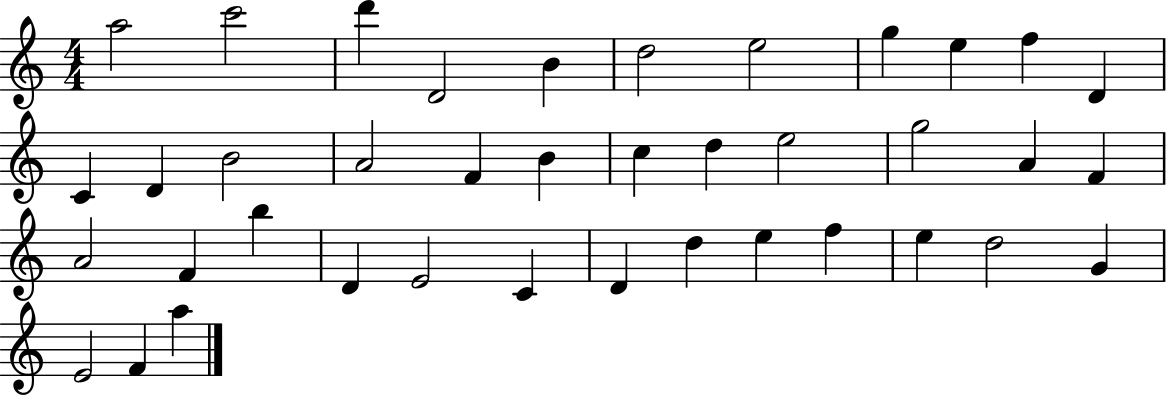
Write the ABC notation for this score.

X:1
T:
M:4/4
L:1/8
K:C
a4 c'4 | d'2 D4 B2 | d4 e4 | g2 e2 f2 D2 |
C2 D2 B4 | A4 F2 B2 | c2 d2 e4 | g4 A2 F2 |
A4 F2 b2 | D2 E4 C2 | D2 d2 e2 f2 | e2 d4 G2 |
E4 F2 a2 |]